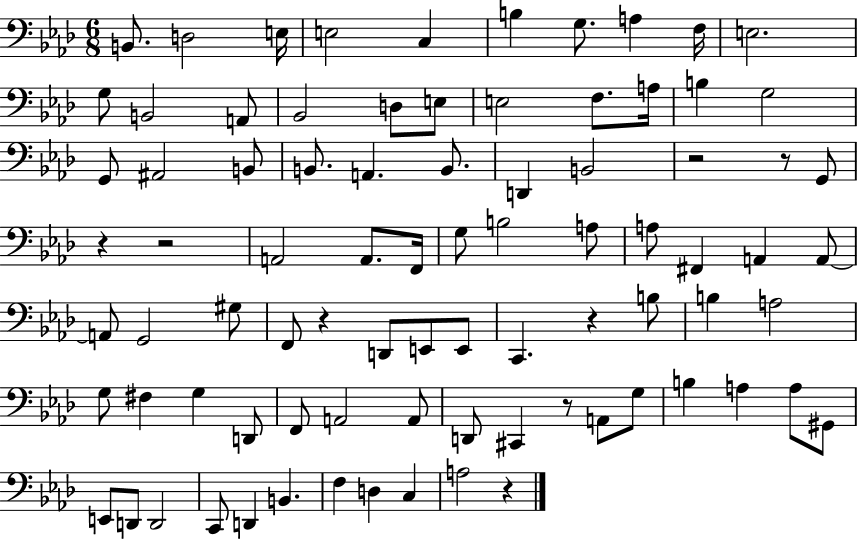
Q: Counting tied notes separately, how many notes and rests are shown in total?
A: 84